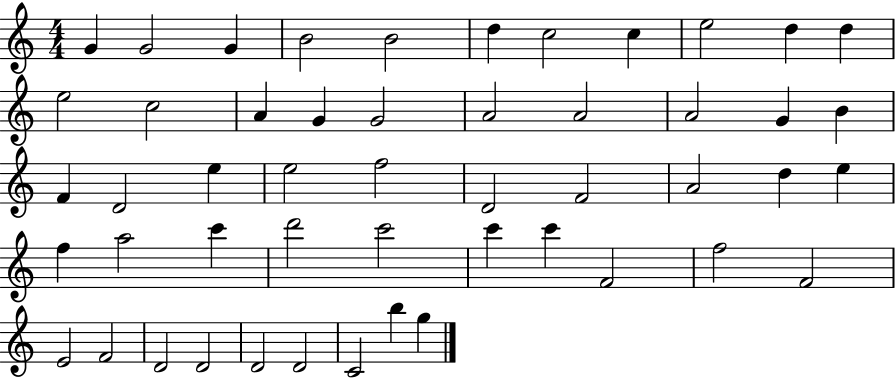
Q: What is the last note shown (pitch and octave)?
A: G5